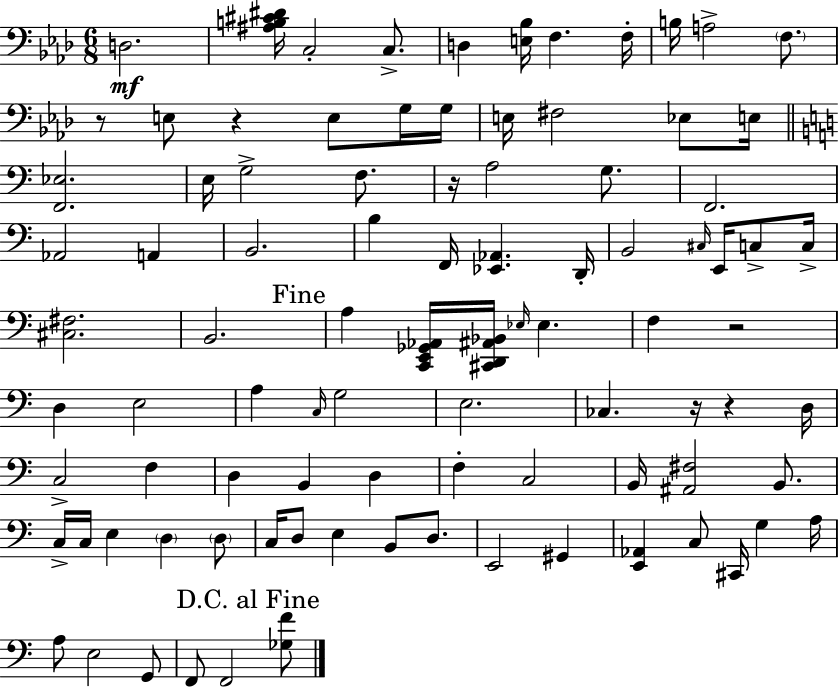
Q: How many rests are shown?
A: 6